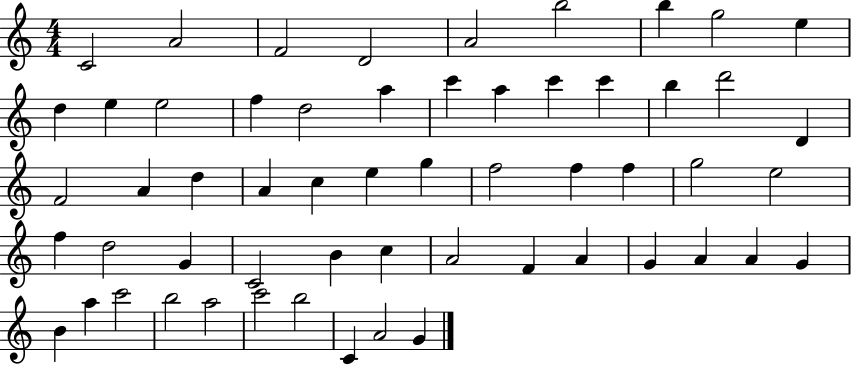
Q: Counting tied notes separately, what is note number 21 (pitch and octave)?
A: D6